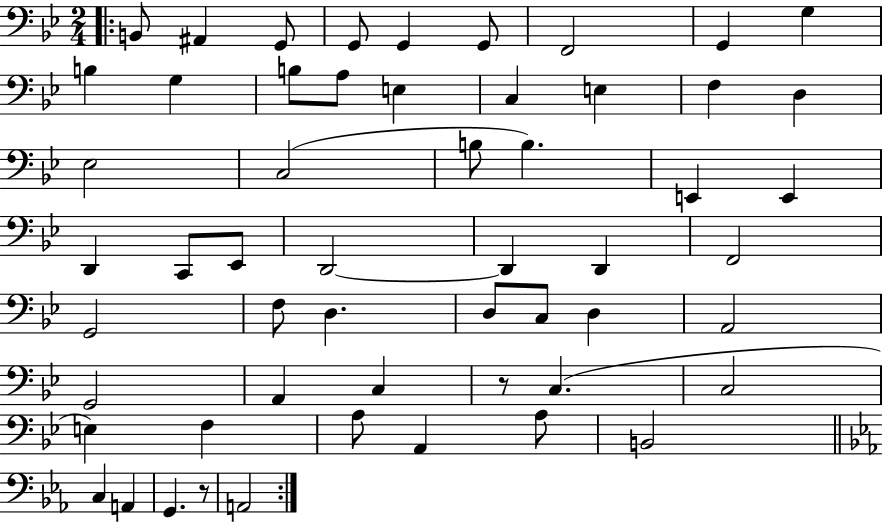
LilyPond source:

{
  \clef bass
  \numericTimeSignature
  \time 2/4
  \key bes \major
  \repeat volta 2 { \bar ".|:" b,8 ais,4 g,8 | g,8 g,4 g,8 | f,2 | g,4 g4 | \break b4 g4 | b8 a8 e4 | c4 e4 | f4 d4 | \break ees2 | c2( | b8 b4.) | e,4 e,4 | \break d,4 c,8 ees,8 | d,2~ | d,4 d,4 | f,2 | \break g,2 | f8 d4. | d8 c8 d4 | a,2 | \break g,2 | a,4 c4 | r8 c4.( | c2 | \break e4) f4 | a8 a,4 a8 | b,2 | \bar "||" \break \key ees \major c4 a,4 | g,4. r8 | a,2 | }
}